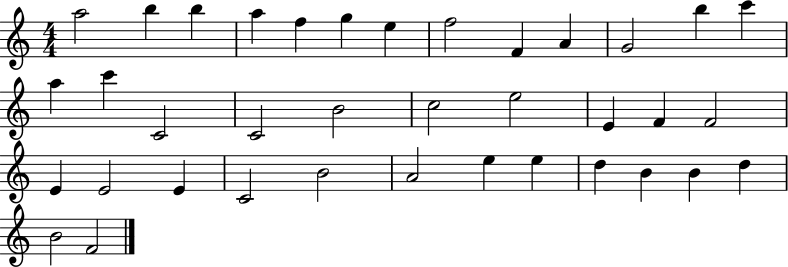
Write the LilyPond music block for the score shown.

{
  \clef treble
  \numericTimeSignature
  \time 4/4
  \key c \major
  a''2 b''4 b''4 | a''4 f''4 g''4 e''4 | f''2 f'4 a'4 | g'2 b''4 c'''4 | \break a''4 c'''4 c'2 | c'2 b'2 | c''2 e''2 | e'4 f'4 f'2 | \break e'4 e'2 e'4 | c'2 b'2 | a'2 e''4 e''4 | d''4 b'4 b'4 d''4 | \break b'2 f'2 | \bar "|."
}